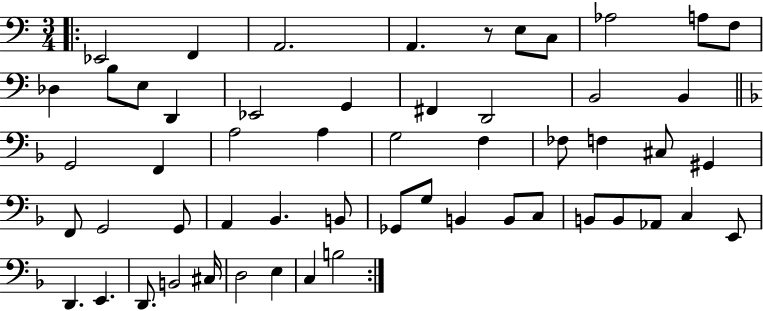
X:1
T:
M:3/4
L:1/8
K:C clef=bass
|: _E,,4 F,,2 | A,,6 | A,,3 z E, C, | _A,4 =A, F, |
_D,2 B, E, =D,,2 | _E,,4 G,,2 | ^F,,2 D,,4 | B,,4 B,,2 ||
K:F clef=bass
G,,4 F,,2 | A,4 A,2 | G,4 F,2 | _F, =F,2 ^C, ^G,,2 |
F,, G,,4 G,, | A,,2 B,,3 =B,, | _G,, =G, =B,,2 =B,, C, | =B,, =B,, _A,, C,2 E,, |
D,,3 E,,3 | D,,3/2 =B,,4 ^C,/2 | D,4 E,2 | C,2 =B,4 :|